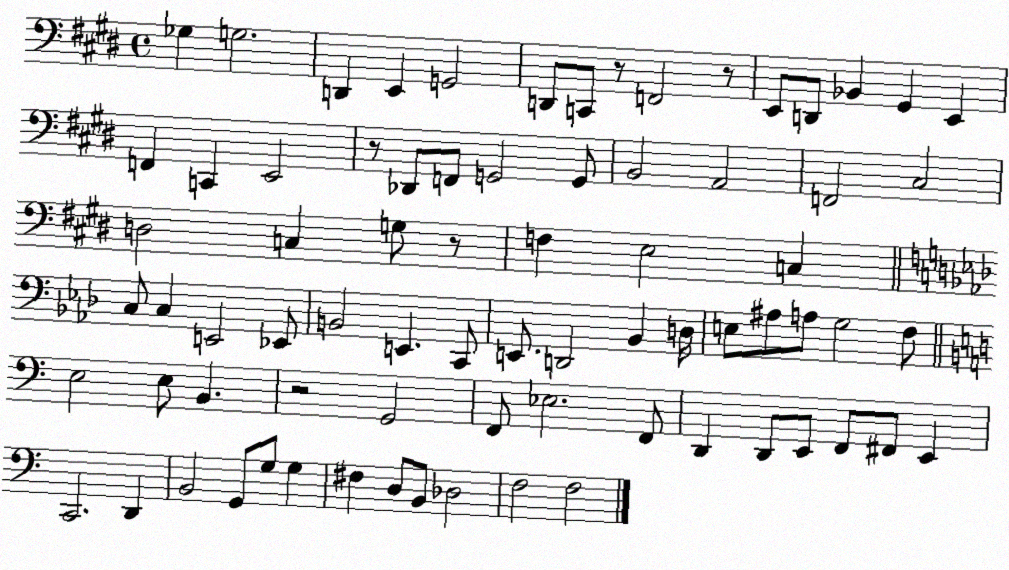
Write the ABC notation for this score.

X:1
T:
M:C
L:1/8
K:E clef=bass
_G,2 =G,6 | =D,,2 E,,2 =G,,4 | =D,, =C,, z =F,,4 z | E,, =D,, _B,,2 G,,2 E,,2 |
=F,,2 =C,,2 E,,4 | z _D,, =F,, =G,,4 =G,, | B,,4 A,,4 | =F,,4 C,4 |
=D,4 =C,2 =G, z | =F,2 E,4 =C,2 ||
K:Ab clef=bass
C, C,2 =E,,4 _E,, | =B,,4 =E,,3 C,, | =E,,3/2 =D,,4 B,,2 =D,/2 | =E, ^A, =A, G,4 F, ||
K:C clef=bass
E,4 E, B,,3 | z4 G,,4 | F,, _E,6 F,, | D,,2 D,, E,, F,, ^F,, E,,2 |
C,,6 D,,2 | B,,4 G,, G, G,2 | ^F,2 D, B,, _D,4 | F,4 F,4 |]